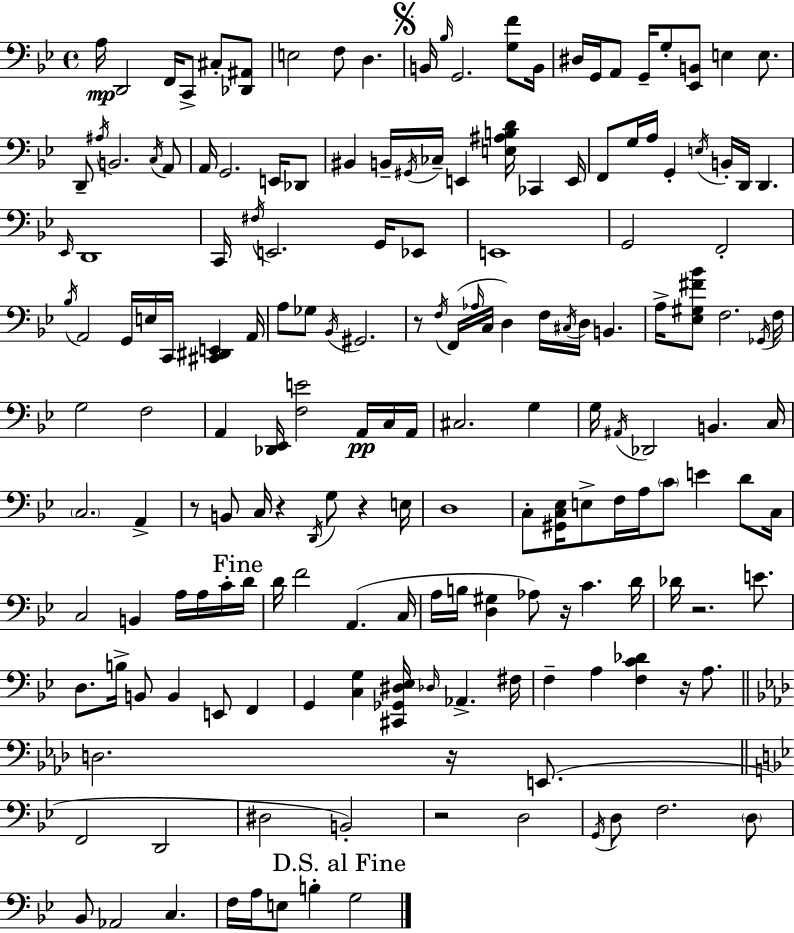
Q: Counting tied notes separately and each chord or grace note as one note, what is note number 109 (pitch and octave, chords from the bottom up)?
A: F3